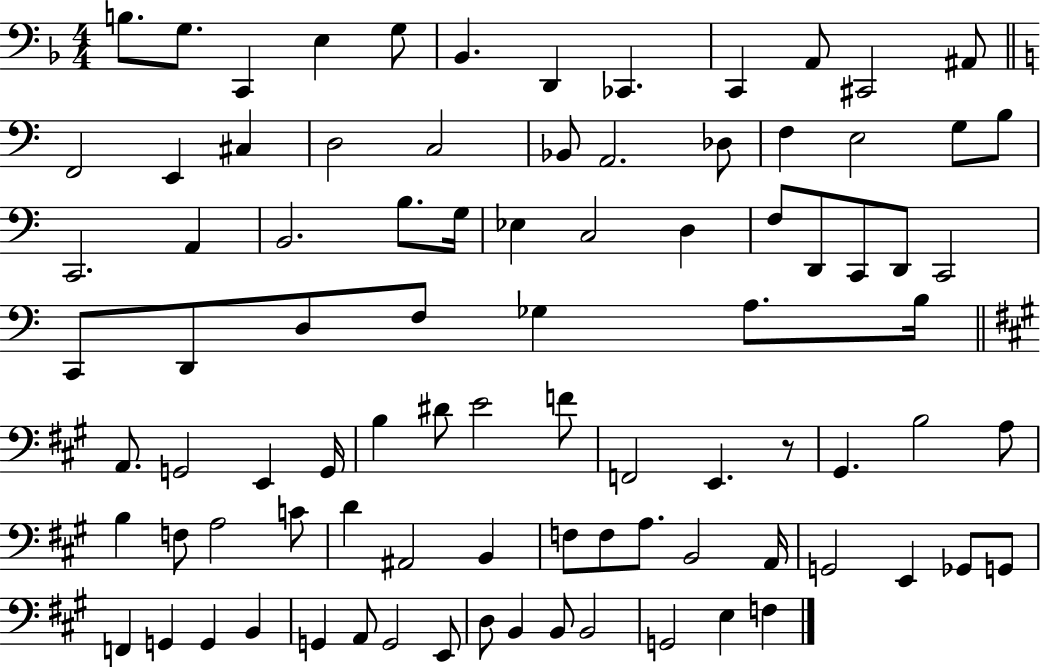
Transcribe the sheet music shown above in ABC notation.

X:1
T:
M:4/4
L:1/8
K:F clef=bass
=B,3/2 G,3/2 C,,2 E,2 G, | B,,3 D,,2 _C,,3 | C,,2 A,, ^C,,4 ^A,, ||
K:C clef=bass
F,,4 E,,2 ^C,2 | D,4 C,4 | _B,, A,,6 _D, | F,2 E,4 G, B, |
C,,6 A,,2 | B,,6 B,3/2 G,/2 | _E,2 C,4 D,2 | F, D,, C,, D,, C,,4 |
C,, D,, D, F, _G,2 A,3/2 B,/2 ||
K:A clef=bass
A,,3/2 =G,,4 E,,2 =G,,/2 | B,2 ^D E4 =F | =F,,4 E,,3 z | G,,3 B,4 A, |
B,2 =F, A,4 =C | D2 ^A,,4 B,,2 | =F, =F, A,3/2 B,,4 A,,/2 | =G,,4 E,,2 _G,, =G,, |
=F,,2 =G,,2 =G,,2 B,,2 | =G,,2 A,, =G,,4 E,, | D, B,,2 B,, B,,4 | =G,,4 E,2 =F,2 |]